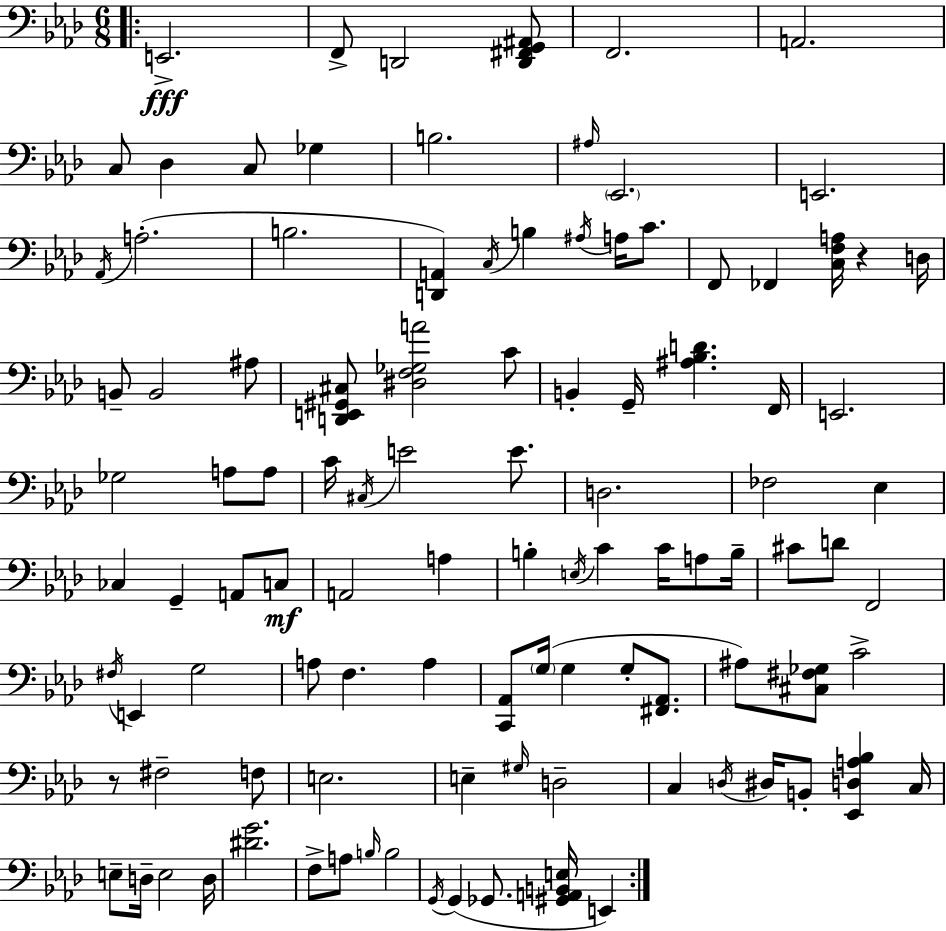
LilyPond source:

{
  \clef bass
  \numericTimeSignature
  \time 6/8
  \key f \minor
  \repeat volta 2 { \bar ".|:" e,2.->\fff | f,8-> d,2 <d, fis, g, ais,>8 | f,2. | a,2. | \break c8 des4 c8 ges4 | b2. | \grace { ais16 } \parenthesize ees,2. | e,2. | \break \acciaccatura { aes,16 }( a2.-. | b2. | <d, a,>4) \acciaccatura { c16 } b4 \acciaccatura { ais16 } a16 c'8. | f,8 fes,4 <c f a>16 r4 d16 | \break b,8-- b,2 ais8 | <d, e, gis, cis>8 <dis f ges a'>2 c'8 | b,4-. g,16-- <ais bes d'>4. f,16 | e,2. | \break ges2 a8 a8 | c'16 \acciaccatura { cis16 } e'2 e'8. | d2. | fes2 ees4 | \break ces4 g,4-- a,8 c8\mf | a,2 a4 | b4-. \acciaccatura { e16 } c'4 c'16 a8 b16-- | cis'8 d'8 f,2 | \break \acciaccatura { fis16 } e,4 g2 | a8 f4. a4 | <c, aes,>8 \parenthesize g16( g4 g8-. <fis, aes,>8. | ais8) <cis fis ges>8 c'2-> | \break r8 fis2-- f8 | e2. | e4-- \grace { gis16 } d2-- | c4 \acciaccatura { d16 } dis16 b,8-. <ees, d a bes>4 c16 | \break e8-- d16-- e2 d16 | <dis' g'>2. | f8-> a8 \grace { b16 } b2 | \acciaccatura { g,16 } g,4( ges,8. <gis, a, b, e>16 e,4) | \break }
}